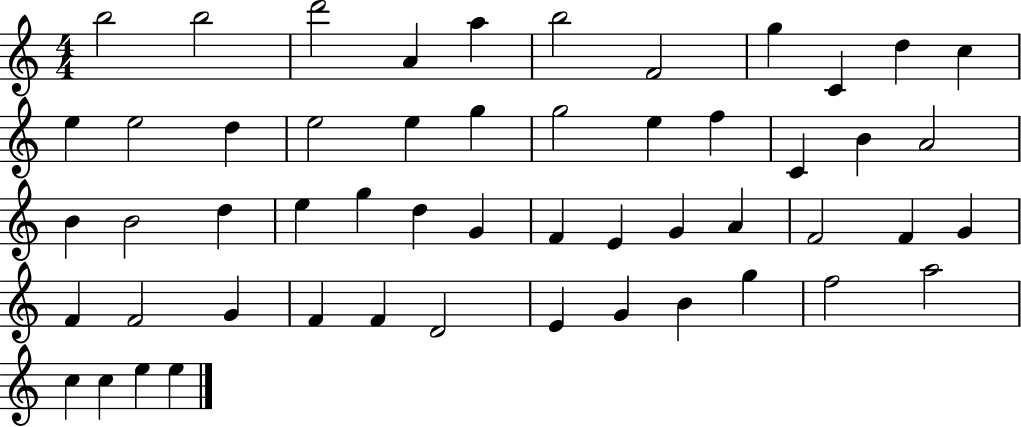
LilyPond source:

{
  \clef treble
  \numericTimeSignature
  \time 4/4
  \key c \major
  b''2 b''2 | d'''2 a'4 a''4 | b''2 f'2 | g''4 c'4 d''4 c''4 | \break e''4 e''2 d''4 | e''2 e''4 g''4 | g''2 e''4 f''4 | c'4 b'4 a'2 | \break b'4 b'2 d''4 | e''4 g''4 d''4 g'4 | f'4 e'4 g'4 a'4 | f'2 f'4 g'4 | \break f'4 f'2 g'4 | f'4 f'4 d'2 | e'4 g'4 b'4 g''4 | f''2 a''2 | \break c''4 c''4 e''4 e''4 | \bar "|."
}